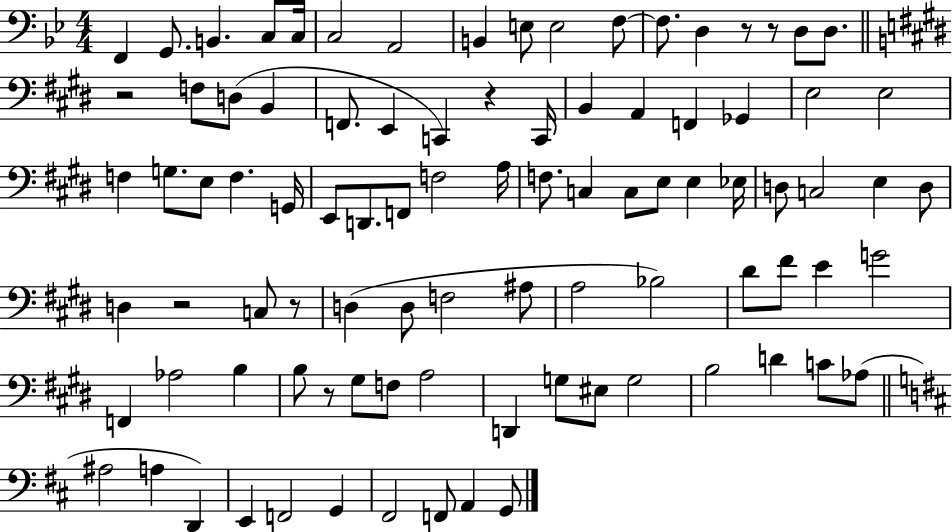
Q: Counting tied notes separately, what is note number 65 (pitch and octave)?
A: G#3